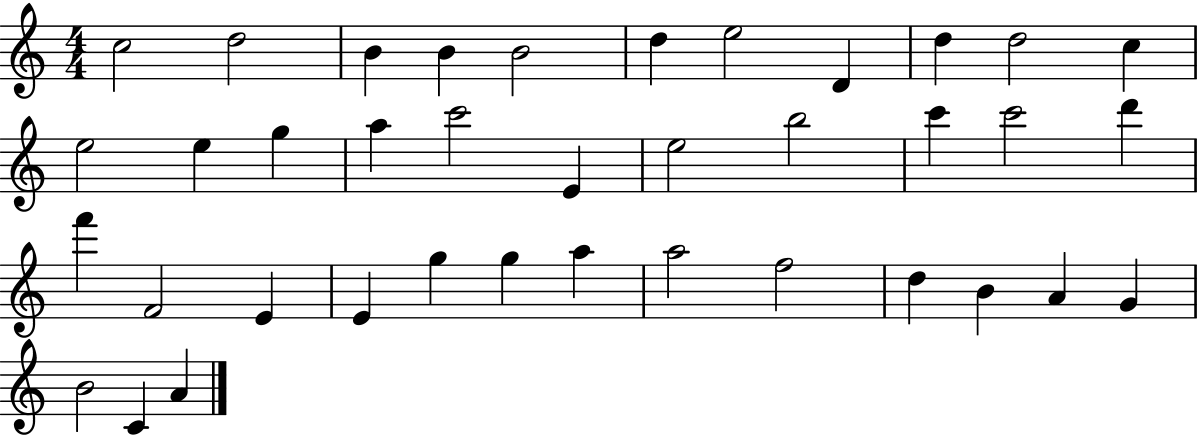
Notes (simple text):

C5/h D5/h B4/q B4/q B4/h D5/q E5/h D4/q D5/q D5/h C5/q E5/h E5/q G5/q A5/q C6/h E4/q E5/h B5/h C6/q C6/h D6/q F6/q F4/h E4/q E4/q G5/q G5/q A5/q A5/h F5/h D5/q B4/q A4/q G4/q B4/h C4/q A4/q